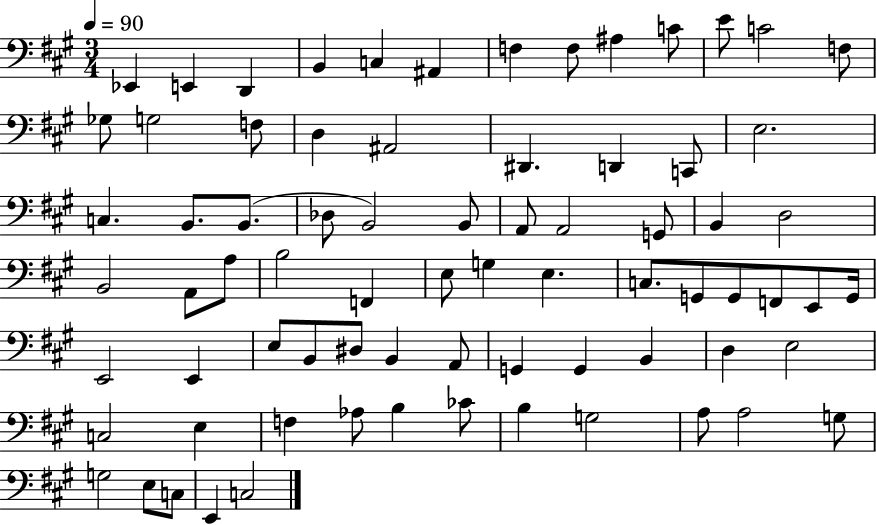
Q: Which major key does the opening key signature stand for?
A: A major